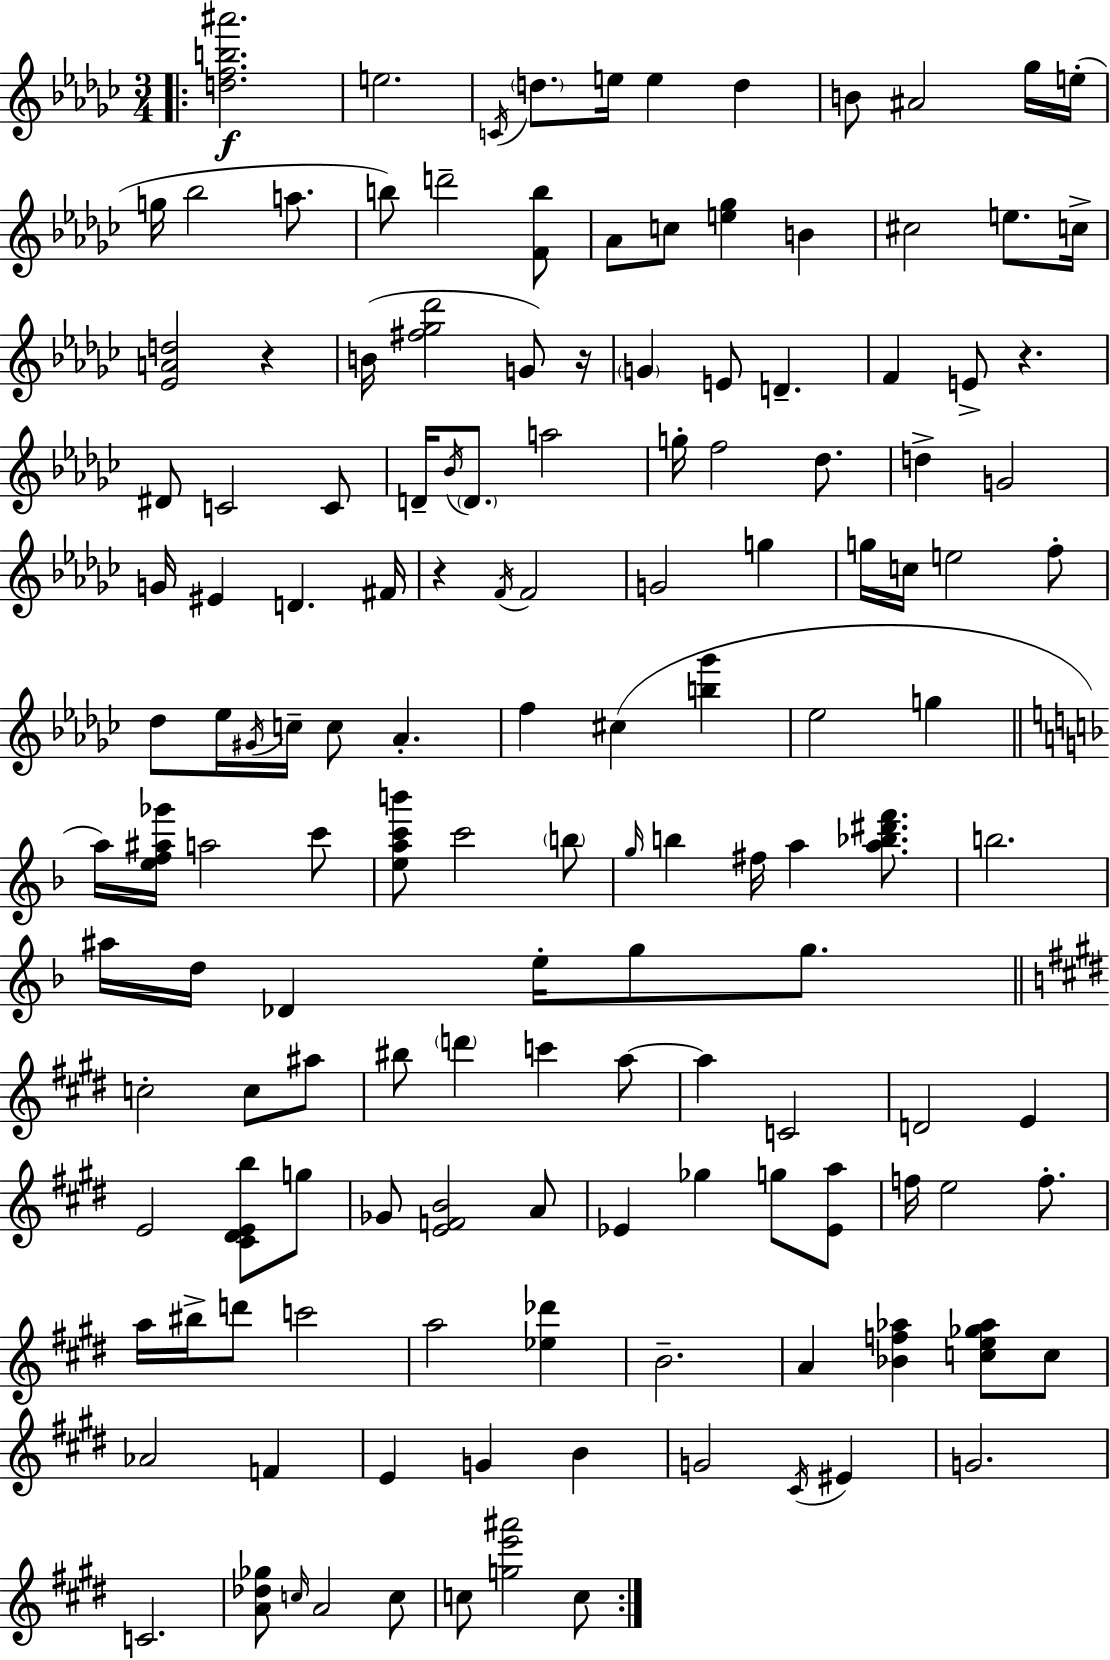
[D5,F5,B5,A#6]/h. E5/h. {C4/s} D5/e. E5/s E5/q D5/q B4/e A#4/h Gb5/s E5/s G5/s Bb5/h A5/e. B5/e D6/h [F4,B5]/e Ab4/e C5/e [E5,Gb5]/q B4/q C#5/h E5/e. C5/s [Eb4,A4,D5]/h R/q B4/s [F#5,Gb5,Db6]/h G4/e R/s G4/q E4/e D4/q. F4/q E4/e R/q. D#4/e C4/h C4/e D4/s {Bb4/s} D4/e. A5/h G5/s F5/h Db5/e. D5/q G4/h G4/s E#4/q D4/q. F#4/s R/q {F4/s} F4/h G4/h G5/q G5/s C5/s E5/h F5/e Db5/e Eb5/s {G#4/s} C5/s C5/e Ab4/q. F5/q C#5/q [B5,Gb6]/q Eb5/h G5/q A5/s [E5,F5,A#5,Gb6]/s A5/h C6/e [E5,A5,C6,B6]/e C6/h B5/e {G5/s} B5/q F#5/s A5/q [A5,Bb5,D#6,F6]/e. B5/h. A#5/s D5/s Db4/q E5/s G5/e G5/e. C5/h C5/e A#5/e B#5/e D6/q C6/q A5/e A5/q C4/h D4/h E4/q E4/h [C#4,D#4,E4,B5]/e G5/e Gb4/e [E4,F4,B4]/h A4/e Eb4/q Gb5/q G5/e [Eb4,A5]/e F5/s E5/h F5/e. A5/s B#5/s D6/e C6/h A5/h [Eb5,Db6]/q B4/h. A4/q [Bb4,F5,Ab5]/q [C5,E5,Gb5,Ab5]/e C5/e Ab4/h F4/q E4/q G4/q B4/q G4/h {C#4/s} E#4/q G4/h. C4/h. [A4,Db5,Gb5]/e {C5/s} A4/h C5/e C5/e [G5,E6,A#6]/h C5/e